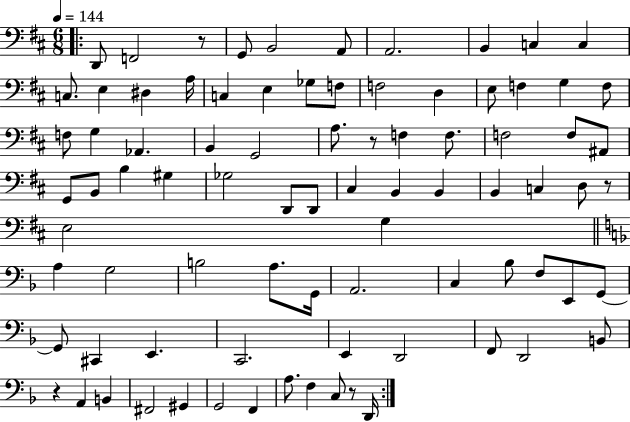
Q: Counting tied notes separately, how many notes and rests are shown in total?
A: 84